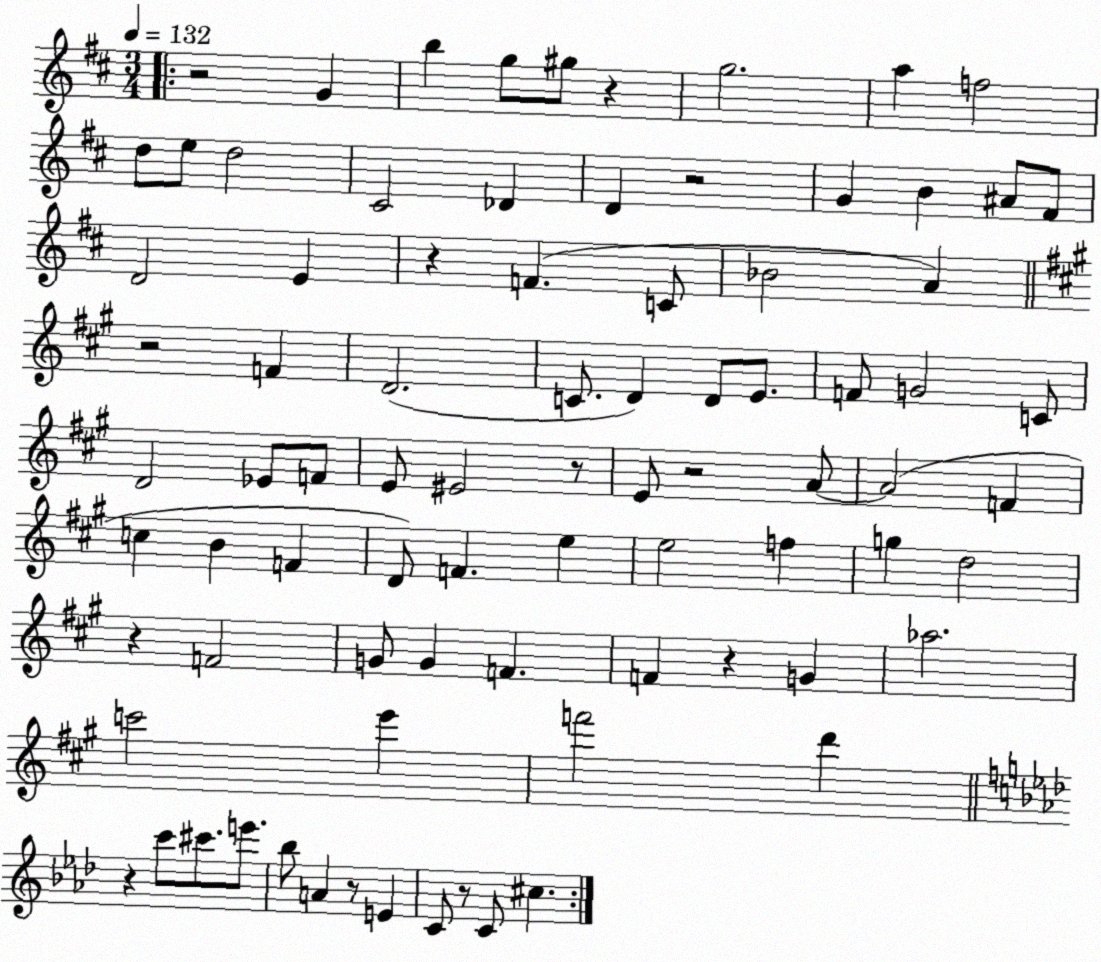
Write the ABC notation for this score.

X:1
T:
M:3/4
L:1/8
Q:1/4=132
K:D
|: z4 G2 | b2 g ^g z2 | g6 | a2 =f4 |
d e d4 | C4 _D2 | D2 z4 | G2 B2 ^A F |
D4 E2 | z2 (=F3 =C | _B4 A2) ||
K:A
z4 =F2 | (D6 | =C3/2 D2) D E3/2 | =F =G4 =C |
D4 _E =F | E ^E4 z | E z4 A- | (A4 =F2 |
=c2 B2 =F2 | D) =F3 e2 | e4 =f2 | =g2 d4 |
z2 =F4 | =G =G2 =F3 | =F2 z2 =G2 | _a6 |
=c'4 e'2 | =f'4 d'2 ||
K:Fm
z2 c' ^c'3/2 =e'3/2 | b =A2 z =E2 | C z C ^c3 :|